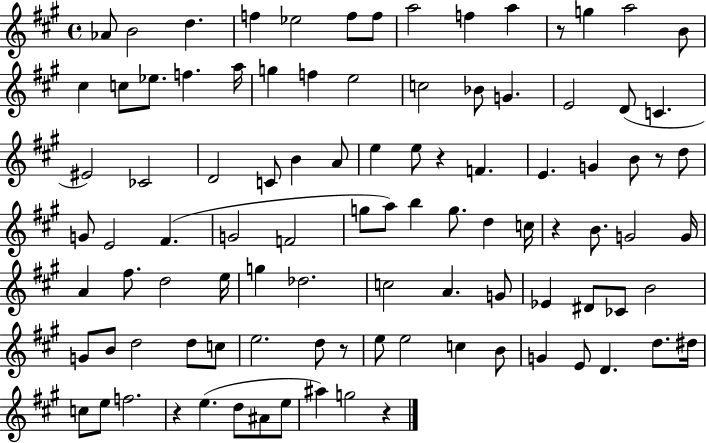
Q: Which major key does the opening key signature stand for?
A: A major